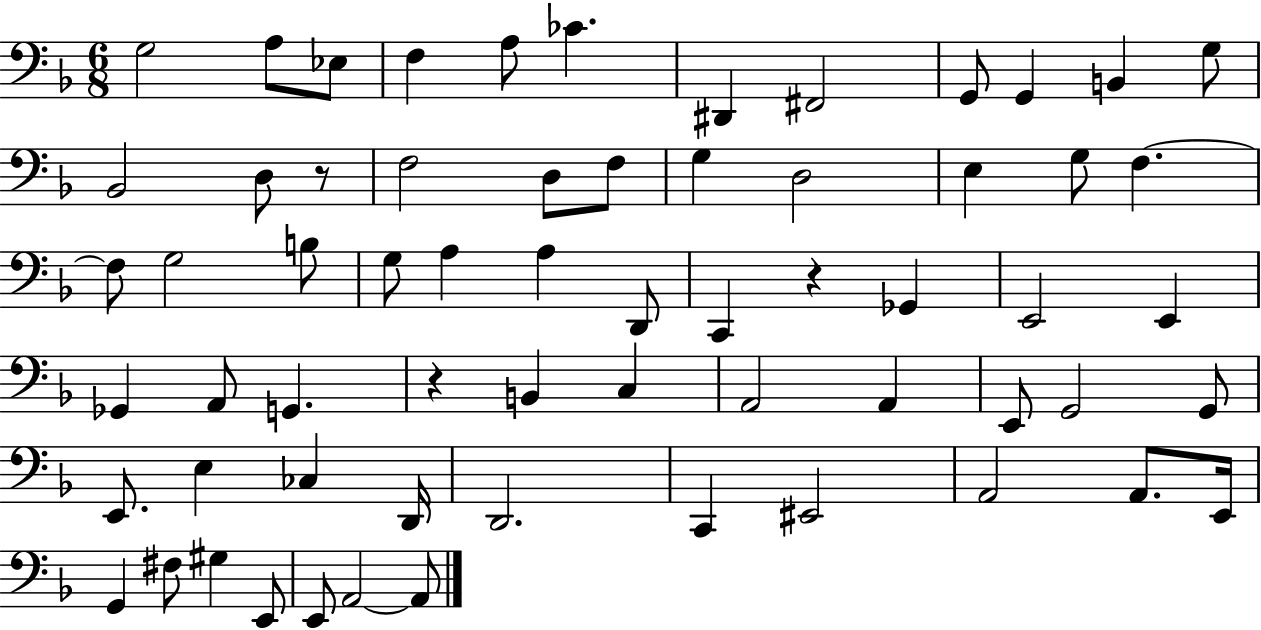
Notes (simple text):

G3/h A3/e Eb3/e F3/q A3/e Cb4/q. D#2/q F#2/h G2/e G2/q B2/q G3/e Bb2/h D3/e R/e F3/h D3/e F3/e G3/q D3/h E3/q G3/e F3/q. F3/e G3/h B3/e G3/e A3/q A3/q D2/e C2/q R/q Gb2/q E2/h E2/q Gb2/q A2/e G2/q. R/q B2/q C3/q A2/h A2/q E2/e G2/h G2/e E2/e. E3/q Cb3/q D2/s D2/h. C2/q E#2/h A2/h A2/e. E2/s G2/q F#3/e G#3/q E2/e E2/e A2/h A2/e